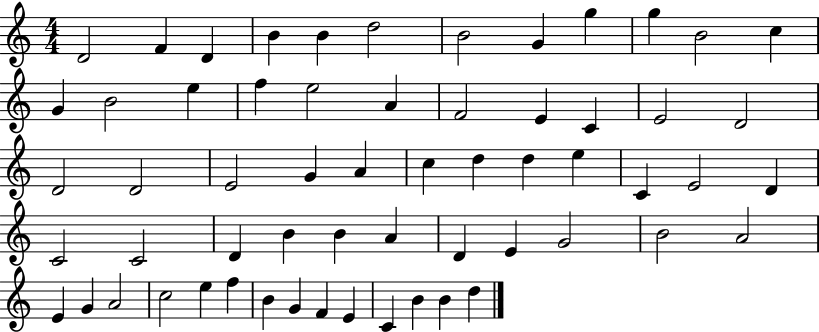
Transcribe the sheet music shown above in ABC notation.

X:1
T:
M:4/4
L:1/8
K:C
D4 F2 D2 | B2 B2 d4 | B4 G2 g2 | g2 B4 c2 |
G2 B4 e2 | f2 e4 A2 | F4 E2 C2 | E4 D4 |
D4 D4 | E4 G2 A2 | c2 d2 d2 e2 | C2 E4 D2 |
C4 C4 | D2 B2 B2 A2 | D2 E2 G4 | B4 A4 |
E2 G2 A4 | c4 e2 f2 | B2 G2 F2 E2 | C2 B2 B2 d2 |]